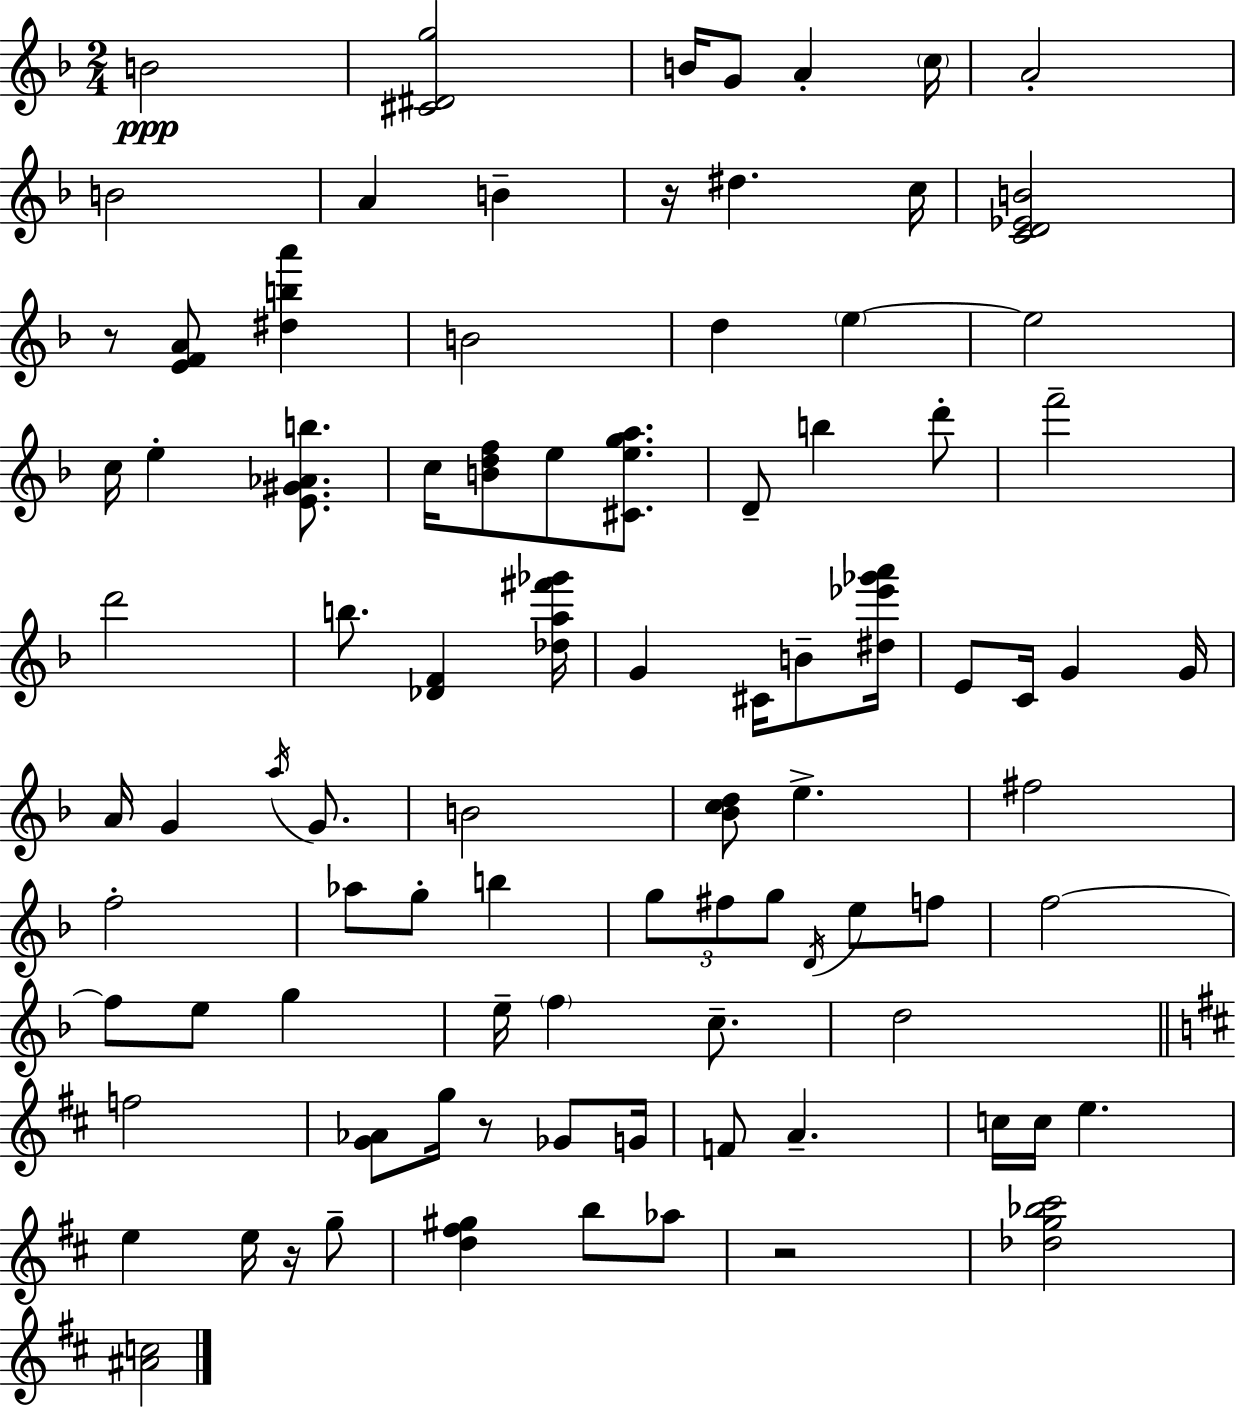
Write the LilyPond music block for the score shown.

{
  \clef treble
  \numericTimeSignature
  \time 2/4
  \key f \major
  b'2\ppp | <cis' dis' g''>2 | b'16 g'8 a'4-. \parenthesize c''16 | a'2-. | \break b'2 | a'4 b'4-- | r16 dis''4. c''16 | <c' d' ees' b'>2 | \break r8 <e' f' a'>8 <dis'' b'' a'''>4 | b'2 | d''4 \parenthesize e''4~ | e''2 | \break c''16 e''4-. <e' gis' aes' b''>8. | c''16 <b' d'' f''>8 e''8 <cis' e'' g'' a''>8. | d'8-- b''4 d'''8-. | f'''2-- | \break d'''2 | b''8. <des' f'>4 <des'' a'' fis''' ges'''>16 | g'4 cis'16 b'8-- <dis'' ees''' ges''' a'''>16 | e'8 c'16 g'4 g'16 | \break a'16 g'4 \acciaccatura { a''16 } g'8. | b'2 | <bes' c'' d''>8 e''4.-> | fis''2 | \break f''2-. | aes''8 g''8-. b''4 | \tuplet 3/2 { g''8 fis''8 g''8 } \acciaccatura { d'16 } e''8 f''8 | f''2~ | \break f''8 e''8 g''4 | e''16-- \parenthesize f''4 c''8.-- | d''2 | \bar "||" \break \key d \major f''2 | <g' aes'>8 g''16 r8 ges'8 g'16 | f'8 a'4.-- | c''16 c''16 e''4. | \break e''4 e''16 r16 g''8-- | <d'' fis'' gis''>4 b''8 aes''8 | r2 | <des'' g'' bes'' cis'''>2 | \break <ais' c''>2 | \bar "|."
}